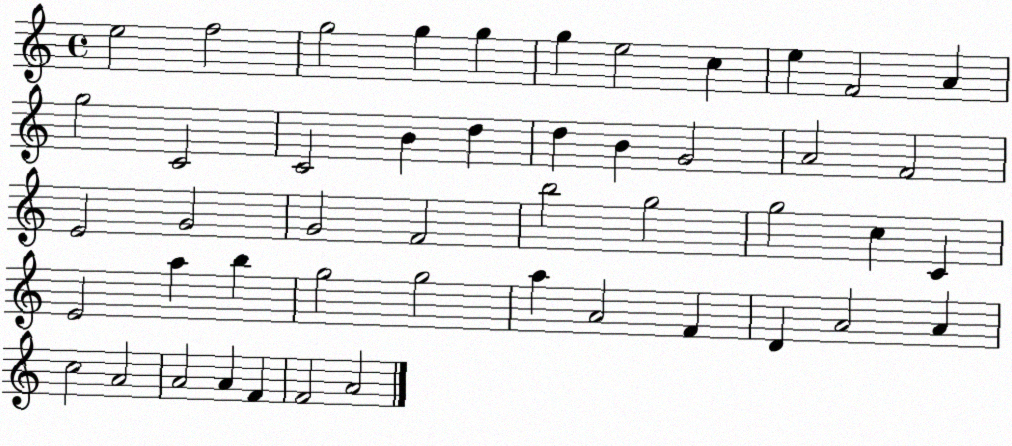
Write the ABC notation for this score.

X:1
T:
M:C
L:1/8
K:C
e4 f4 | g4 g2 g2 | g2 e4 c2 | e2 F4 A2 |
g4 C4 | C4 B2 d2 | d2 B2 G4 | A4 F4 |
E4 G4 | G4 F4 | b4 g4 | g4 c2 C2 |
E4 a2 b2 | g4 g4 | a2 A4 F2 | D2 A4 A2 |
c4 A4 | A4 A2 F2 | F4 A4 |]